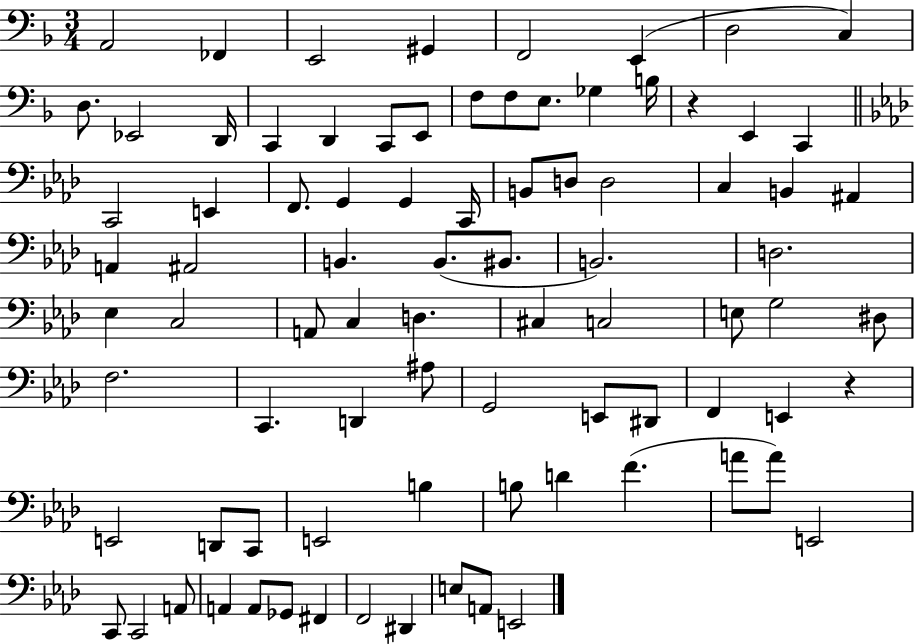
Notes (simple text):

A2/h Fb2/q E2/h G#2/q F2/h E2/q D3/h C3/q D3/e. Eb2/h D2/s C2/q D2/q C2/e E2/e F3/e F3/e E3/e. Gb3/q B3/s R/q E2/q C2/q C2/h E2/q F2/e. G2/q G2/q C2/s B2/e D3/e D3/h C3/q B2/q A#2/q A2/q A#2/h B2/q. B2/e. B#2/e. B2/h. D3/h. Eb3/q C3/h A2/e C3/q D3/q. C#3/q C3/h E3/e G3/h D#3/e F3/h. C2/q. D2/q A#3/e G2/h E2/e D#2/e F2/q E2/q R/q E2/h D2/e C2/e E2/h B3/q B3/e D4/q F4/q. A4/e A4/e E2/h C2/e C2/h A2/e A2/q A2/e Gb2/e F#2/q F2/h D#2/q E3/e A2/e E2/h